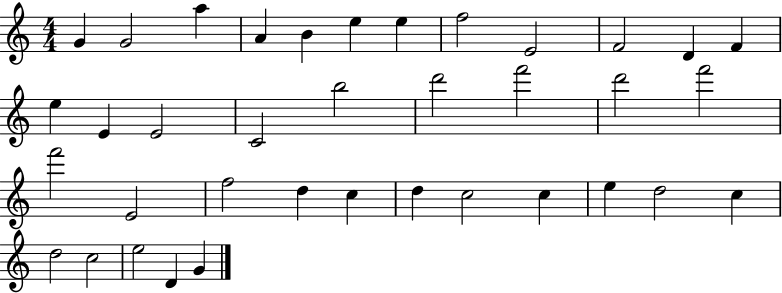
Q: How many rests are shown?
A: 0